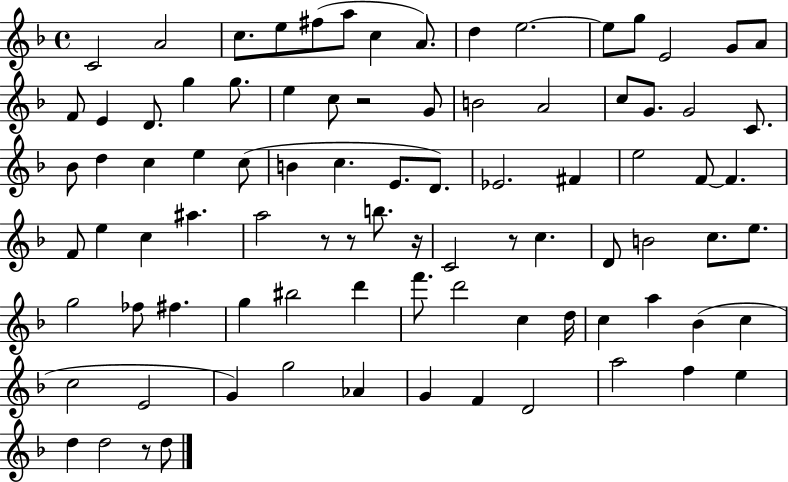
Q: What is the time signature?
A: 4/4